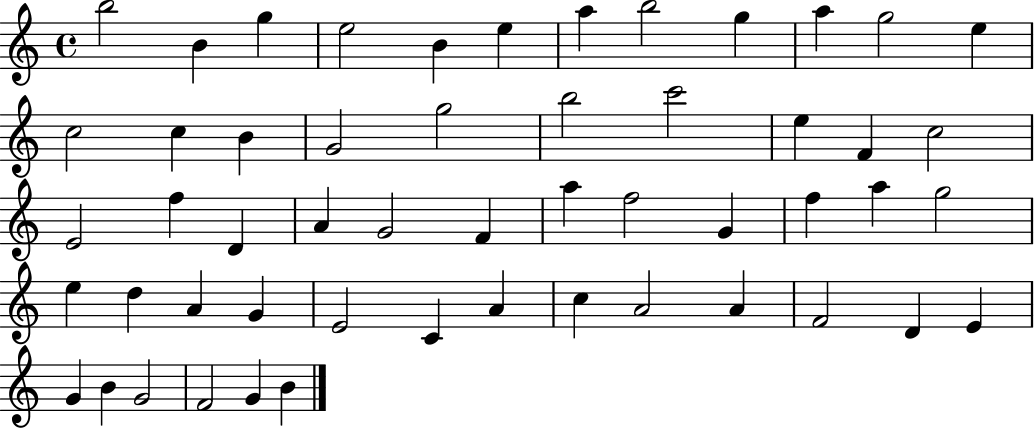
B5/h B4/q G5/q E5/h B4/q E5/q A5/q B5/h G5/q A5/q G5/h E5/q C5/h C5/q B4/q G4/h G5/h B5/h C6/h E5/q F4/q C5/h E4/h F5/q D4/q A4/q G4/h F4/q A5/q F5/h G4/q F5/q A5/q G5/h E5/q D5/q A4/q G4/q E4/h C4/q A4/q C5/q A4/h A4/q F4/h D4/q E4/q G4/q B4/q G4/h F4/h G4/q B4/q